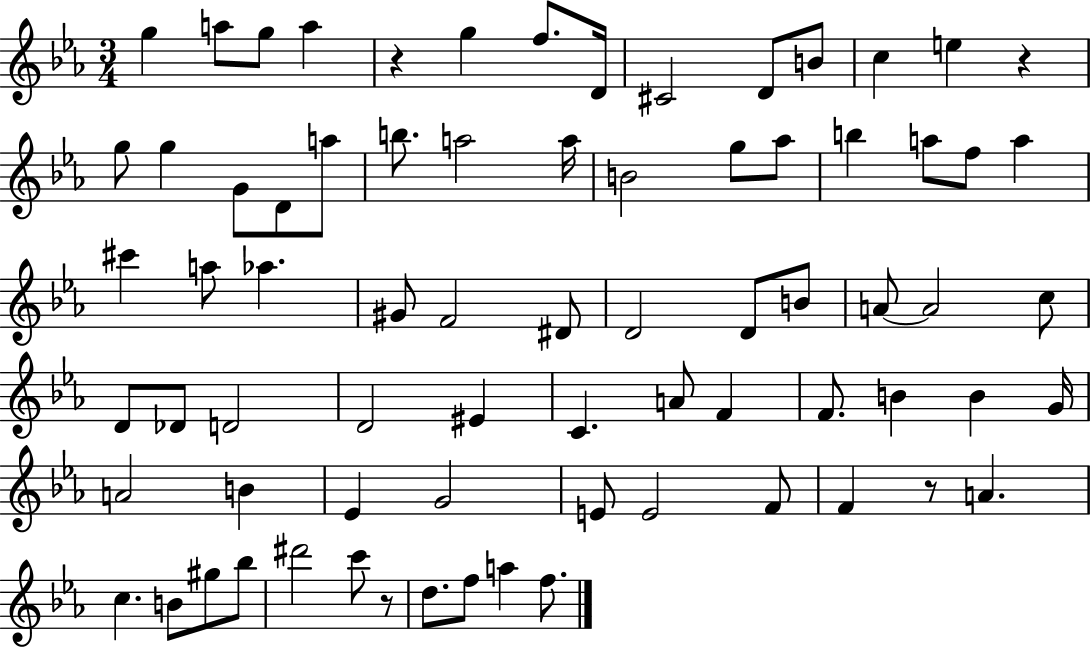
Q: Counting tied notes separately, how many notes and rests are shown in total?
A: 74